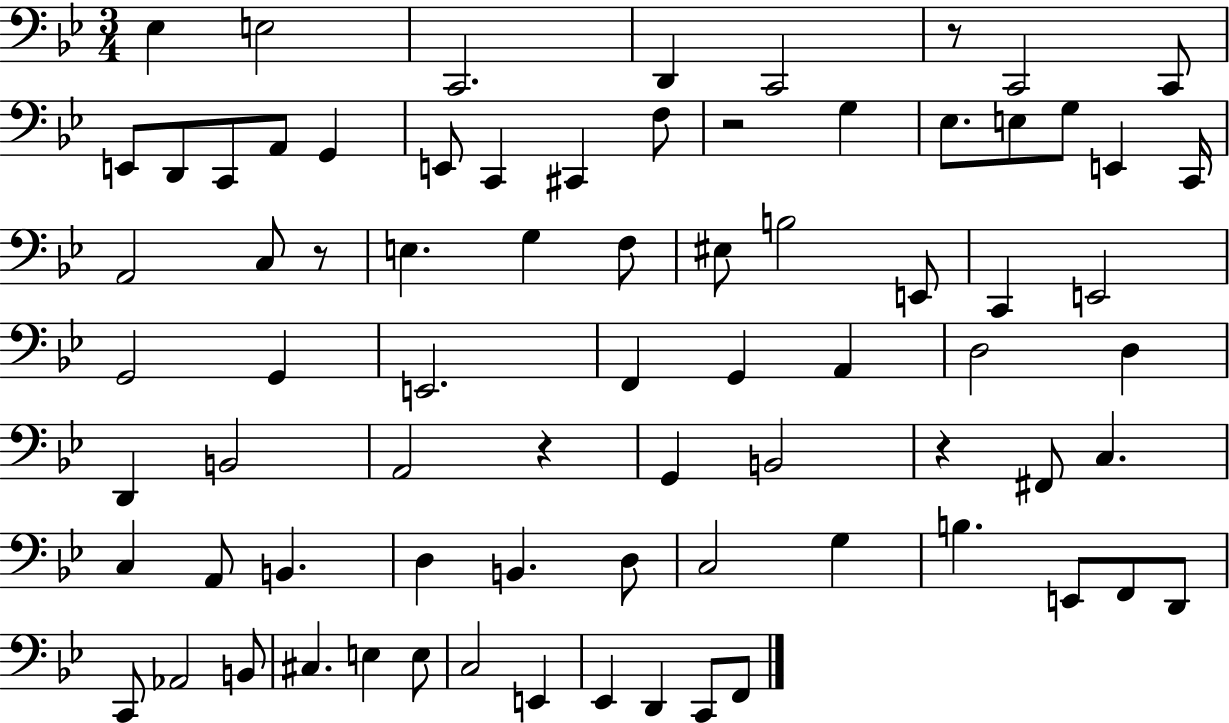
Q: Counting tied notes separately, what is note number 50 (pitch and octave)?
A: B2